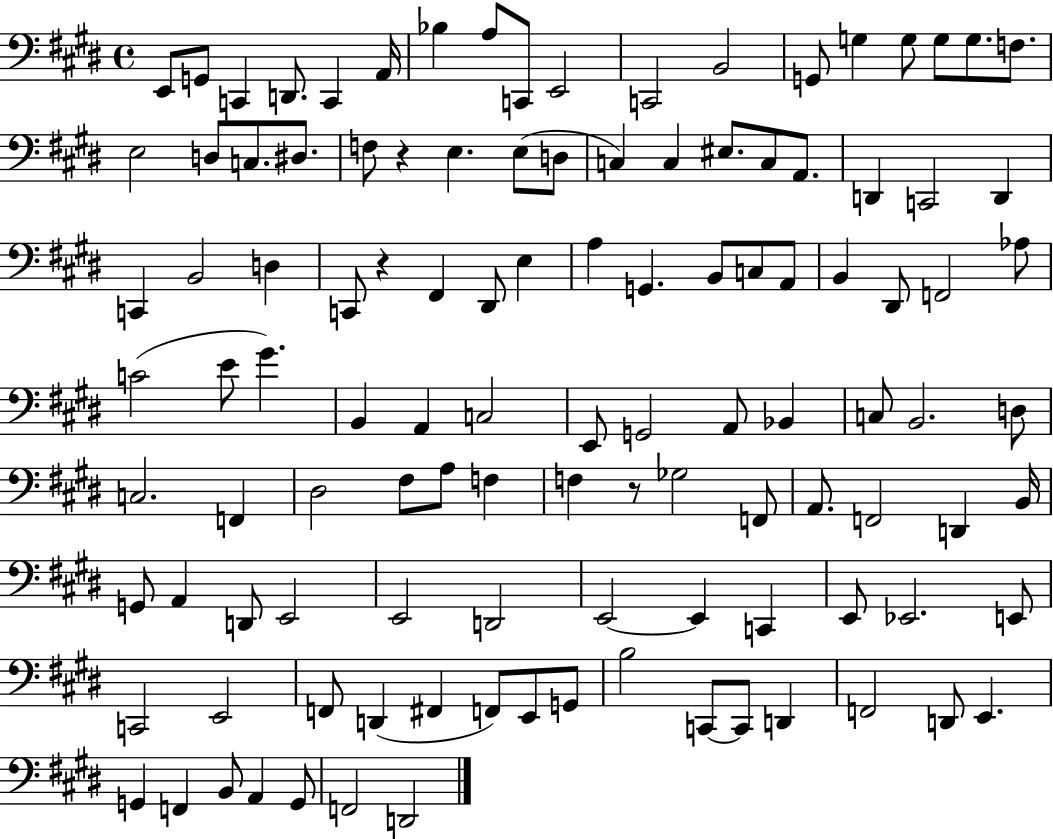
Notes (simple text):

E2/e G2/e C2/q D2/e. C2/q A2/s Bb3/q A3/e C2/e E2/h C2/h B2/h G2/e G3/q G3/e G3/e G3/e. F3/e. E3/h D3/e C3/e. D#3/e. F3/e R/q E3/q. E3/e D3/e C3/q C3/q E#3/e. C3/e A2/e. D2/q C2/h D2/q C2/q B2/h D3/q C2/e R/q F#2/q D#2/e E3/q A3/q G2/q. B2/e C3/e A2/e B2/q D#2/e F2/h Ab3/e C4/h E4/e G#4/q. B2/q A2/q C3/h E2/e G2/h A2/e Bb2/q C3/e B2/h. D3/e C3/h. F2/q D#3/h F#3/e A3/e F3/q F3/q R/e Gb3/h F2/e A2/e. F2/h D2/q B2/s G2/e A2/q D2/e E2/h E2/h D2/h E2/h E2/q C2/q E2/e Eb2/h. E2/e C2/h E2/h F2/e D2/q F#2/q F2/e E2/e G2/e B3/h C2/e C2/e D2/q F2/h D2/e E2/q. G2/q F2/q B2/e A2/q G2/e F2/h D2/h